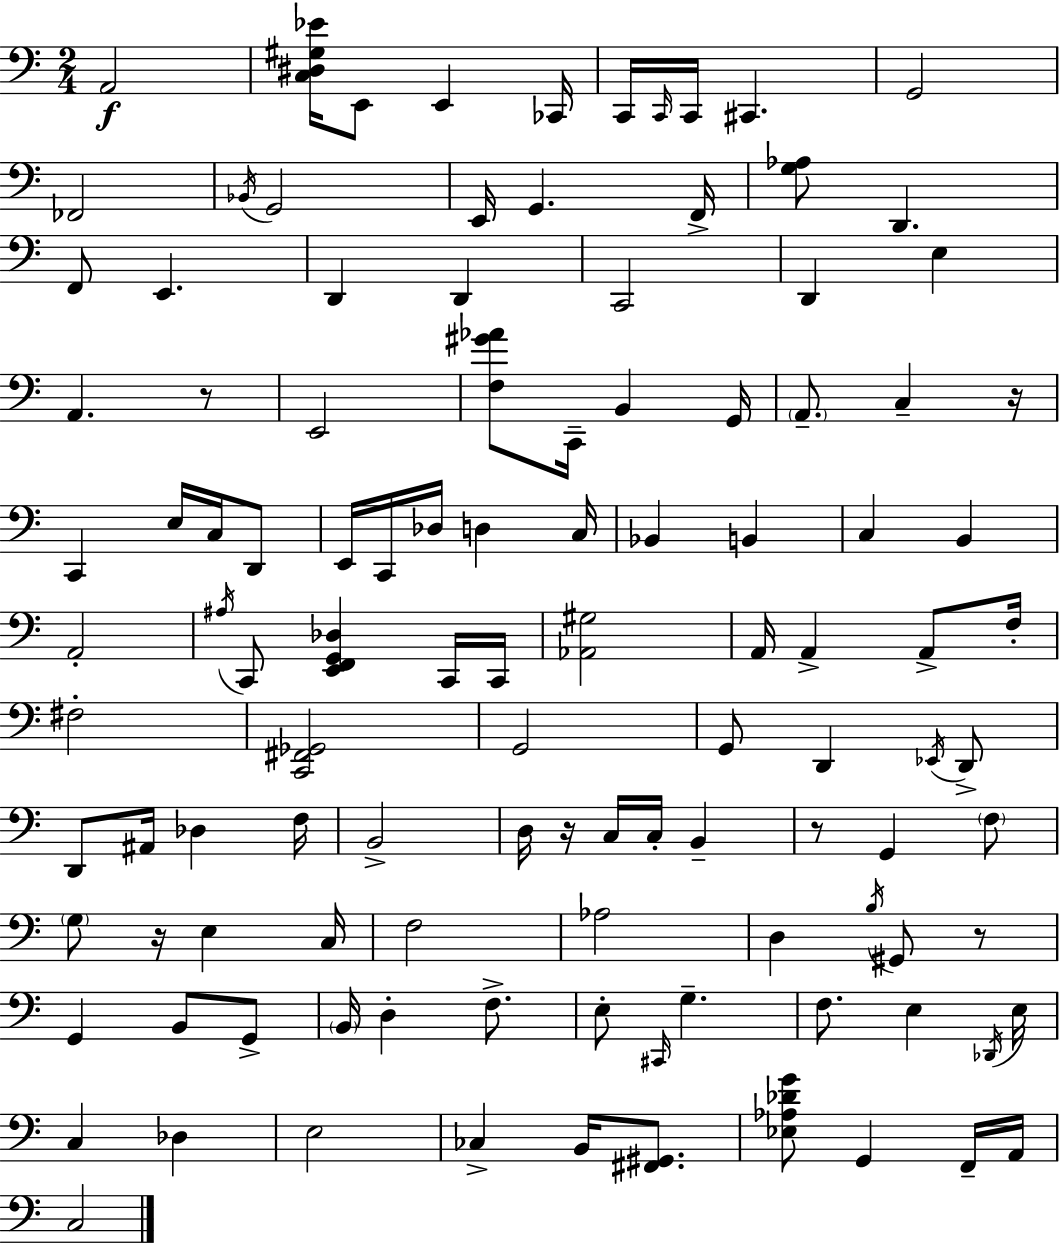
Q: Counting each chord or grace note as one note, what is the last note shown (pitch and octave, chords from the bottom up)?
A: C3